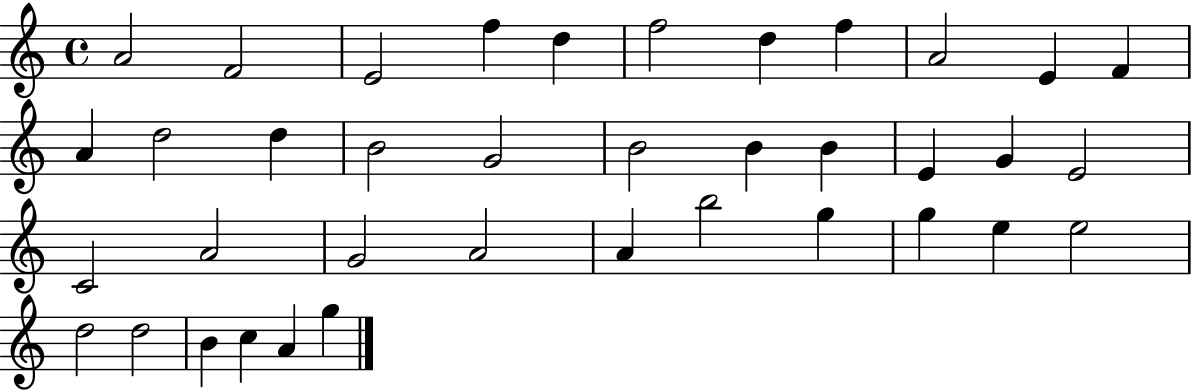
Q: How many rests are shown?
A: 0